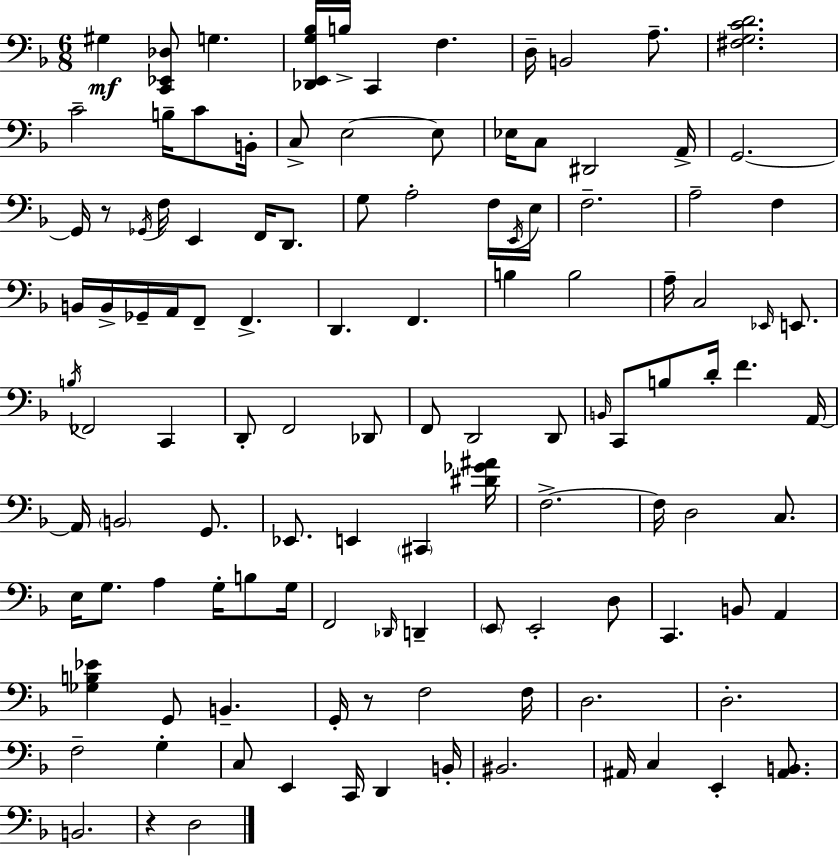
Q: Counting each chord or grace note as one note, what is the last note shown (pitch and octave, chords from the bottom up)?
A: D3